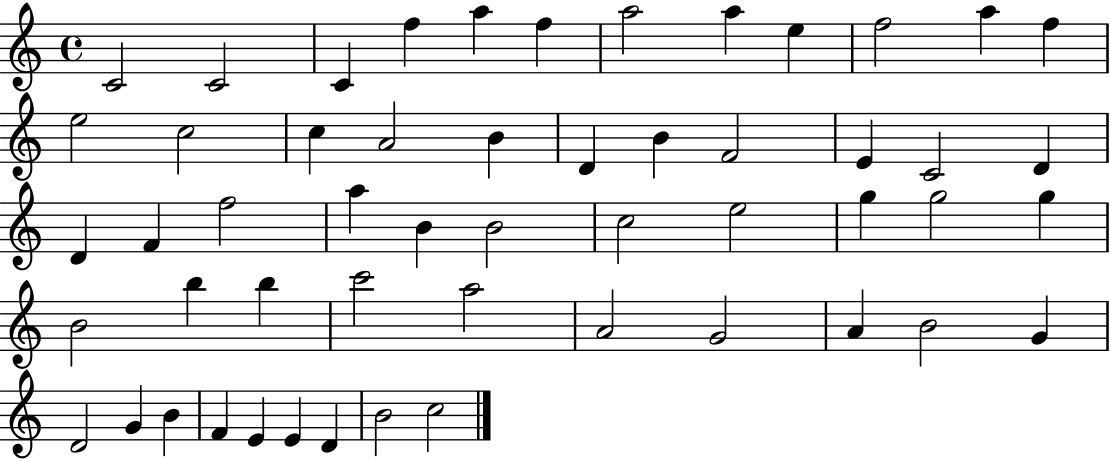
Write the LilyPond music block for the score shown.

{
  \clef treble
  \time 4/4
  \defaultTimeSignature
  \key c \major
  c'2 c'2 | c'4 f''4 a''4 f''4 | a''2 a''4 e''4 | f''2 a''4 f''4 | \break e''2 c''2 | c''4 a'2 b'4 | d'4 b'4 f'2 | e'4 c'2 d'4 | \break d'4 f'4 f''2 | a''4 b'4 b'2 | c''2 e''2 | g''4 g''2 g''4 | \break b'2 b''4 b''4 | c'''2 a''2 | a'2 g'2 | a'4 b'2 g'4 | \break d'2 g'4 b'4 | f'4 e'4 e'4 d'4 | b'2 c''2 | \bar "|."
}